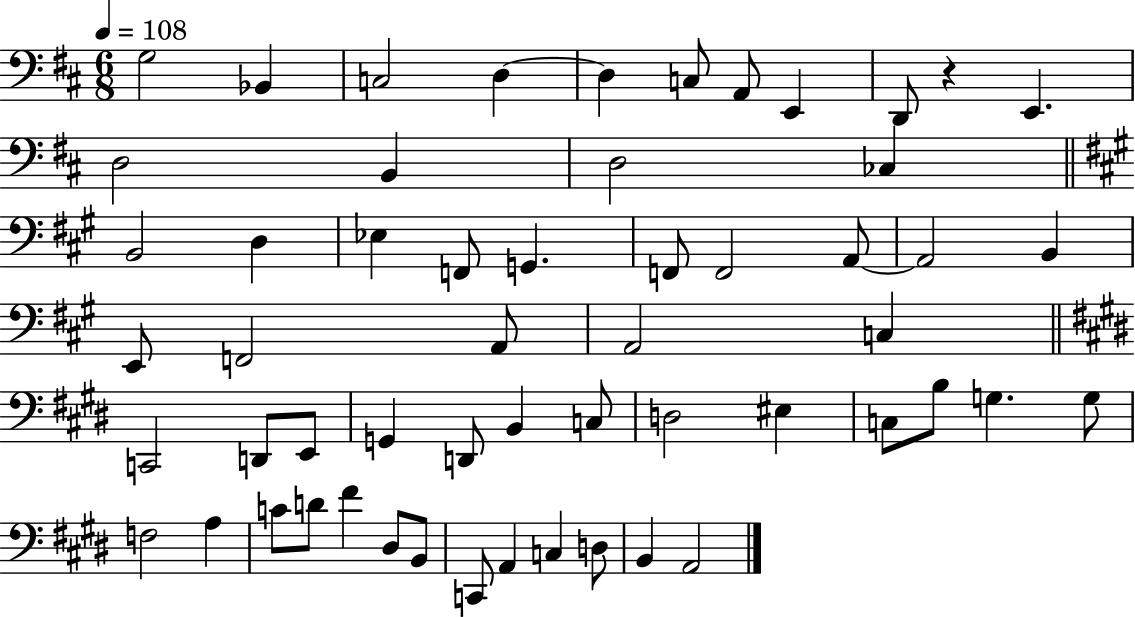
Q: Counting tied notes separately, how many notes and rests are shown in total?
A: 56